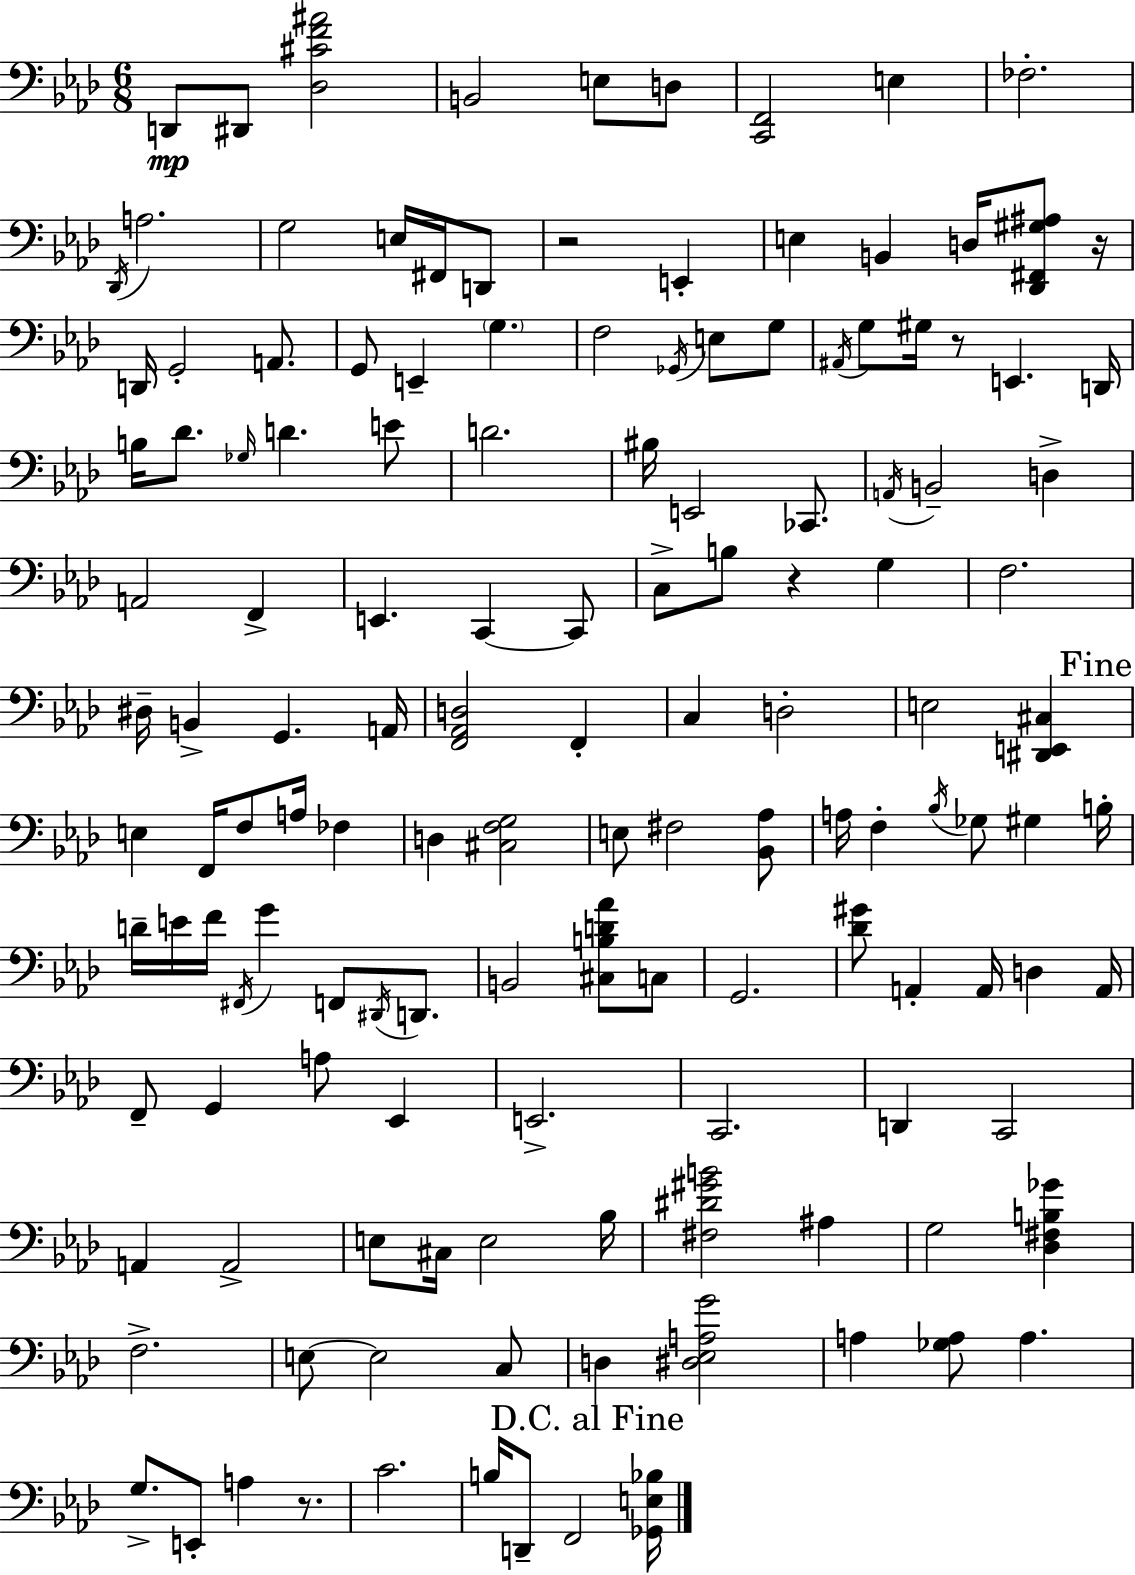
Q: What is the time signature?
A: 6/8